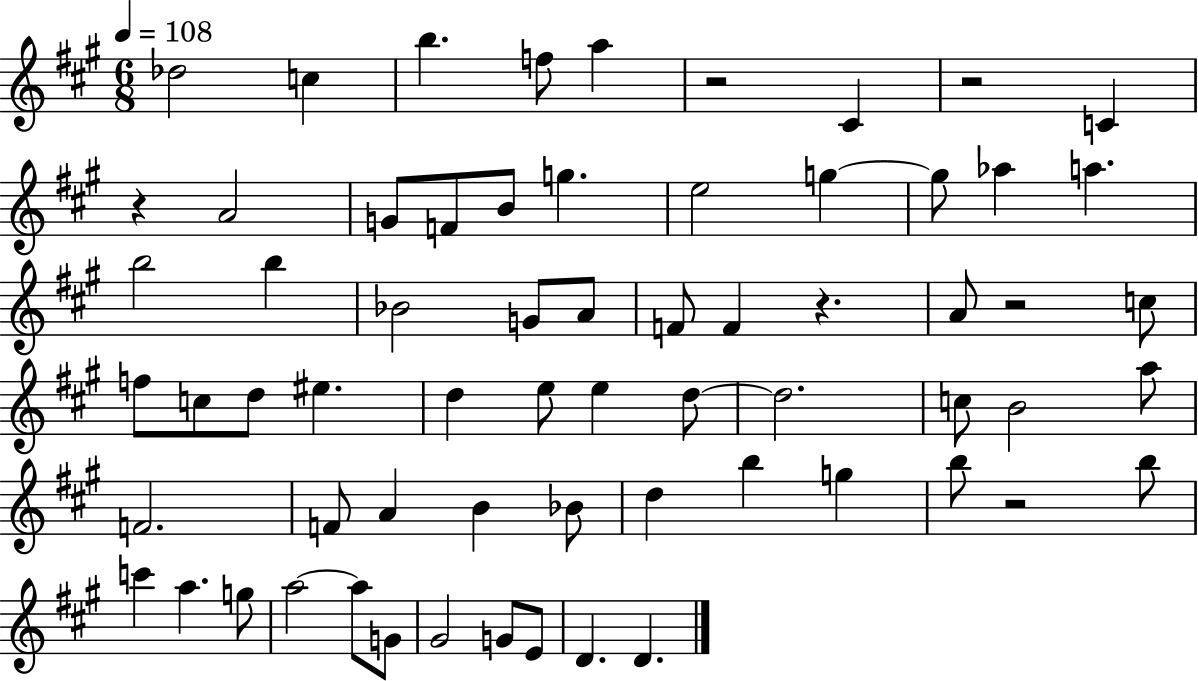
X:1
T:
M:6/8
L:1/8
Q:1/4=108
K:A
_d4 =c2 | b3 =f a2 | z4 C2 | z4 =C2 |
z2 A4 | =G =F B =g3 | e4 =g2- | =g _a2 =a3 |
b4 b2 | _B4 =G A | =F =F2 z3 | A z4 =c |
=f =c d ^e3 | d2 e e2 d- | d6 | =c B4 a |
=F6 | =F A2 B2 _B | d2 b2 =g2 | b z4 b |
=c'2 a3 =g | a4- a =G | G4 =G E | D3 D3 |]